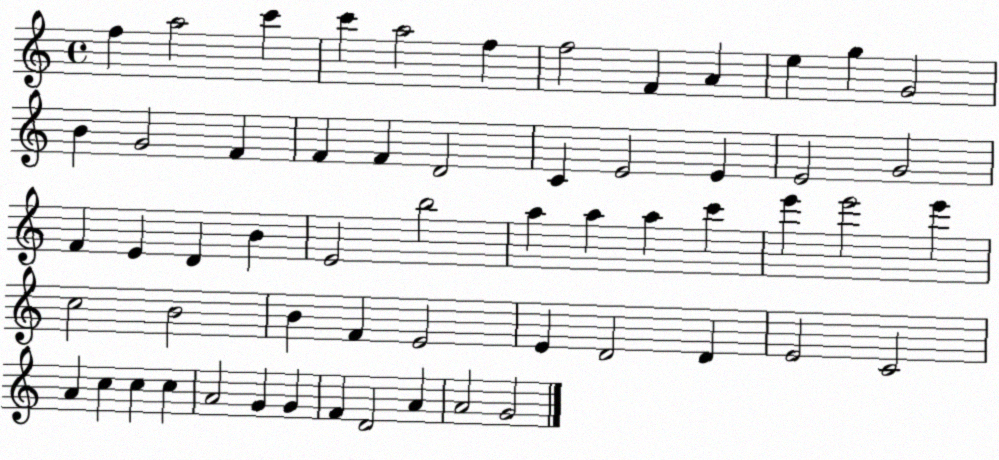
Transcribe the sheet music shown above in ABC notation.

X:1
T:
M:C
L:1/8
K:C
f2 a4 c'2 | c'2 a4 f2 | f4 F2 A2 | e2 g2 G4 |
B2 G4 F2 | F2 F2 D4 | C2 E4 E2 | E4 G4 |
F2 E2 D2 B2 | E4 b4 | a2 a2 a2 c'2 | e'2 e'4 e'2 |
c4 B4 | B2 F2 E4 | E2 D4 D2 | E4 C4 |
A2 c2 c2 c2 | A4 G2 G2 | F2 D4 A2 | A4 G4 |]